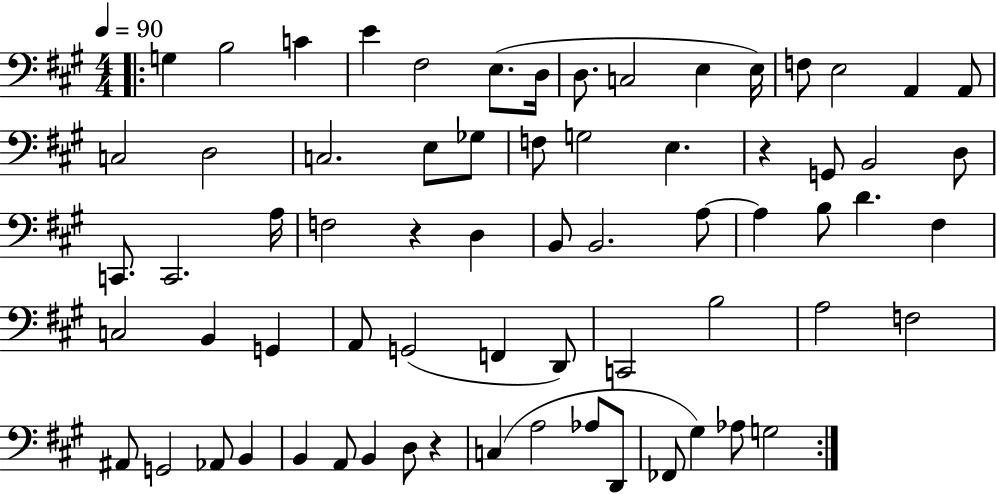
X:1
T:
M:4/4
L:1/8
Q:1/4=90
K:A clef=bass
|: =G,2 B,4 =C2 | E2 F,4 (E,3/2 D,/2 | D,3/2 =C,4 E,2 E,/2) | =F, E,4 A,,2 A,, |
=C,4 D,4 | =C,6 E, _G, | =F, =G,4 E,3 | z2 =G,, B,,4 D, |
=C,,3/2 =C,,6 A,/2 | =F,4 z2 D,2 | B,, B,,6 A,- | A,2 B, D3 F,2 |
=C,4 B,,2 =G,,2 | A,, (=G,,4 =F,,2 D,,) | =C,,4 B,4 | A,4 =F,4 |
^A,, =G,,4 _A,, B,,2 | B,,2 A,, B,,2 D, z2 | (=C,2 A,4 _A, D,, | _F,, G,2) _A, =G,4 :|